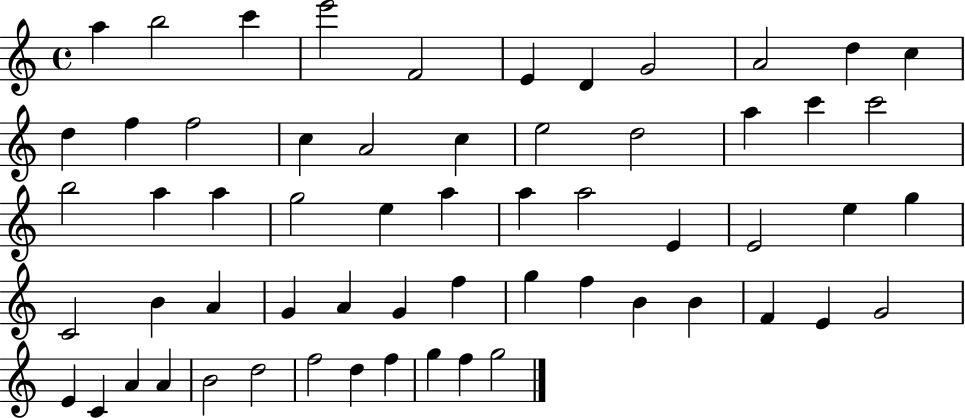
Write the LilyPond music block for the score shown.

{
  \clef treble
  \time 4/4
  \defaultTimeSignature
  \key c \major
  a''4 b''2 c'''4 | e'''2 f'2 | e'4 d'4 g'2 | a'2 d''4 c''4 | \break d''4 f''4 f''2 | c''4 a'2 c''4 | e''2 d''2 | a''4 c'''4 c'''2 | \break b''2 a''4 a''4 | g''2 e''4 a''4 | a''4 a''2 e'4 | e'2 e''4 g''4 | \break c'2 b'4 a'4 | g'4 a'4 g'4 f''4 | g''4 f''4 b'4 b'4 | f'4 e'4 g'2 | \break e'4 c'4 a'4 a'4 | b'2 d''2 | f''2 d''4 f''4 | g''4 f''4 g''2 | \break \bar "|."
}